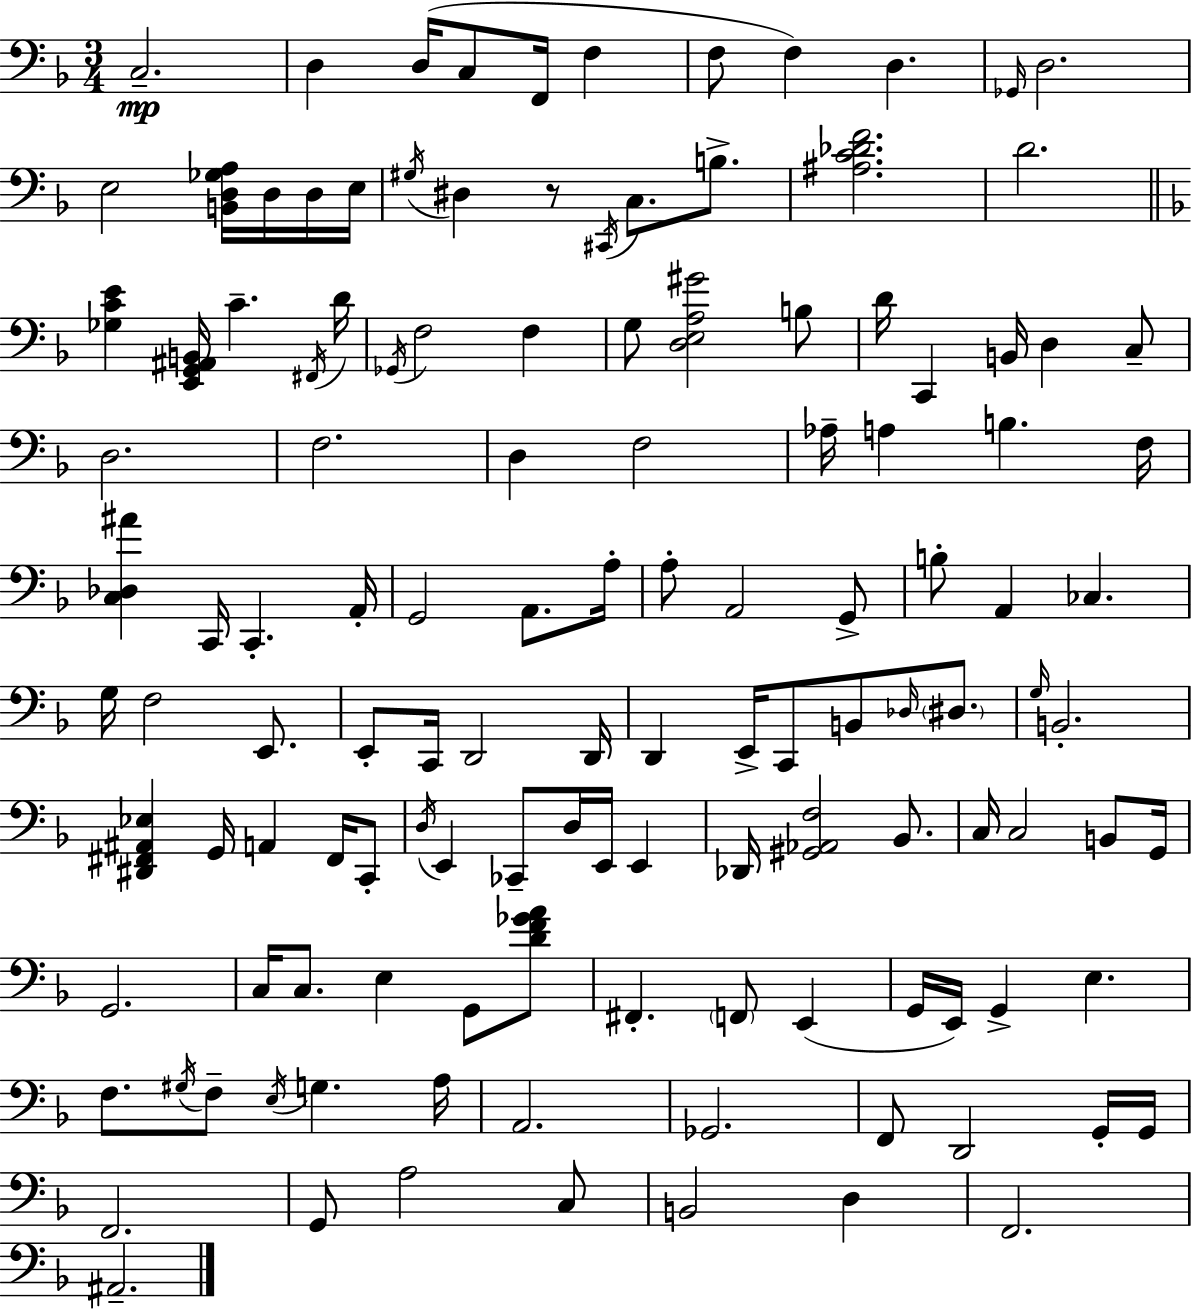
C3/h. D3/q D3/s C3/e F2/s F3/q F3/e F3/q D3/q. {Gb2/s} D3/h. E3/h [B2,D3,Gb3,A3]/s D3/s D3/s E3/s {G#3/s} D#3/q R/e {C#2/s} C3/e. B3/e. [A#3,C4,Db4,F4]/h. D4/h. [Gb3,C4,E4]/q [E2,G2,A#2,B2]/s C4/q. {F#2/s} D4/s {Gb2/s} F3/h F3/q G3/e [D3,E3,A3,G#4]/h B3/e D4/s C2/q B2/s D3/q C3/e D3/h. F3/h. D3/q F3/h Ab3/s A3/q B3/q. F3/s [C3,Db3,A#4]/q C2/s C2/q. A2/s G2/h A2/e. A3/s A3/e A2/h G2/e B3/e A2/q Cb3/q. G3/s F3/h E2/e. E2/e C2/s D2/h D2/s D2/q E2/s C2/e B2/e {Db3/s} D#3/e. {G3/s} B2/h. [D#2,F#2,A#2,Eb3]/q G2/s A2/q F#2/s C2/e {D3/s} E2/q Cb2/e D3/s E2/s E2/q Db2/s [G#2,Ab2,F3]/h Bb2/e. C3/s C3/h B2/e G2/s G2/h. C3/s C3/e. E3/q G2/e [D4,F4,Gb4,A4]/e F#2/q. F2/e E2/q G2/s E2/s G2/q E3/q. F3/e. {G#3/s} F3/e {E3/s} G3/q. A3/s A2/h. Gb2/h. F2/e D2/h G2/s G2/s F2/h. G2/e A3/h C3/e B2/h D3/q F2/h. A#2/h.